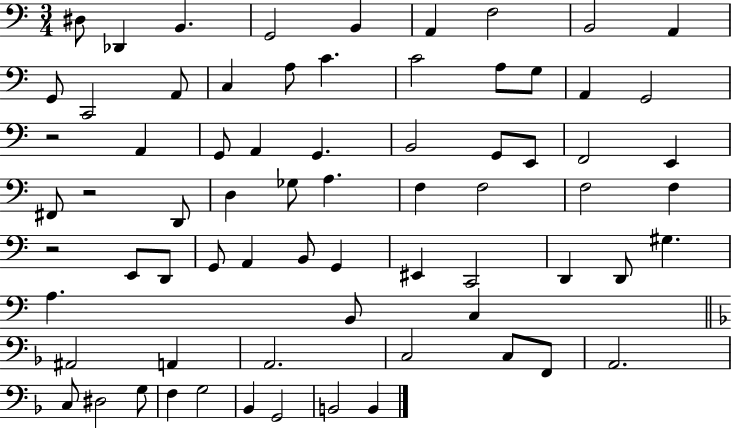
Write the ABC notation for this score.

X:1
T:
M:3/4
L:1/8
K:C clef=bass
^D, _D,,2 B,,3 | G,,4 B,,2 | A,,2 F,4 | B,,4 A,,2 |
G,, C,,4 A,, | C,2 A, C3 | C4 A, G, | A,,2 G,,4 |
z4 A,,2 | G,, A,,2 G,,3 | B,,4 G,, E,, | F,,4 E,,2 |
^F,, z4 D,, | D,2 _G, A,3 | F,2 F,4 | F,4 F,2 |
z4 E,, D,, | G,, A,,2 B,, G,,2 | ^E,,2 C,,4 | D,,2 D,, ^G,3 |
A,3 B,, C,2 ||
K:Dm clef=bass
^A,,4 =A,,2 | A,,6 | C,4 C, F,, | A,,6 |
C, ^D,4 G, | F,2 G,4 | B,,2 G,,4 | =B,,4 =B,,2 |]